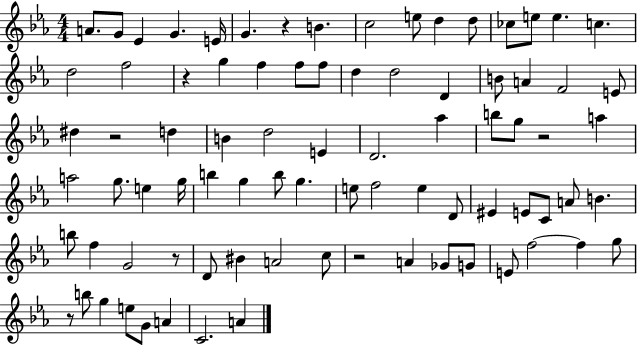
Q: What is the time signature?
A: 4/4